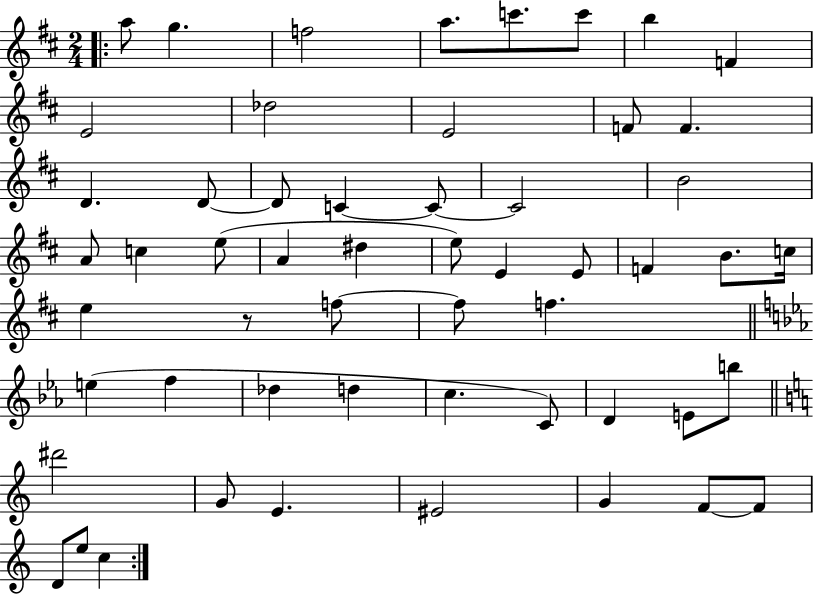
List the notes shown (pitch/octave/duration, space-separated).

A5/e G5/q. F5/h A5/e. C6/e. C6/e B5/q F4/q E4/h Db5/h E4/h F4/e F4/q. D4/q. D4/e D4/e C4/q C4/e C4/h B4/h A4/e C5/q E5/e A4/q D#5/q E5/e E4/q E4/e F4/q B4/e. C5/s E5/q R/e F5/e F5/e F5/q. E5/q F5/q Db5/q D5/q C5/q. C4/e D4/q E4/e B5/e D#6/h G4/e E4/q. E#4/h G4/q F4/e F4/e D4/e E5/e C5/q